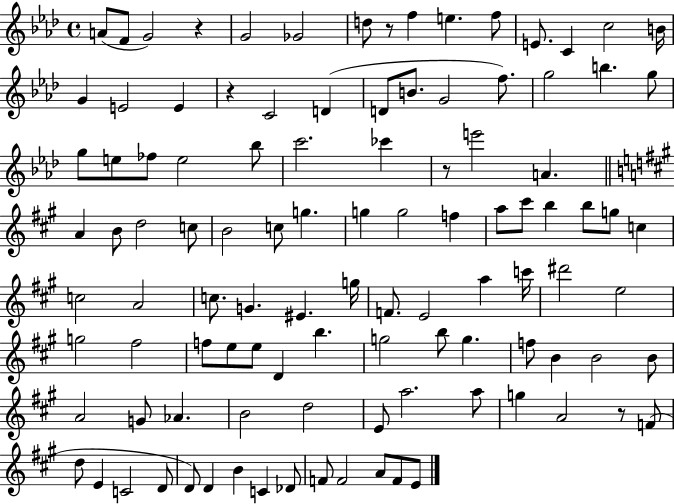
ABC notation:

X:1
T:
M:C
L:1/8
K:Ab
(=A F G4) z2 | G4 _G4 | =d z f2 =e3 f | =E3/2 C2 c4 =B/2 |
G2 =E4 =E2 | z2 C4 (=D2 | =D =B3/2 G4 f3/2) | g4 =b3 g |
g =e _f =e4 b | c'6 _c'2 | z =e'4 =A3 ||
K:A
A2 B d4 =c | B4 =c =g3 | =g2 =g4 =f2 | a c' b2 b =g =c2 |
=c4 A4 | =c3/2 =G3 ^E3 =g/2 | =F3/2 E4 a2 =c'/2 | ^d'4 e4 |
=g4 f4 | =f e e D2 b3 | =g4 b =g3 | =f B2 B4 B |
A4 =G _A3 | B4 d4 | E a6 a | =g2 A4 z (=F |
d E2 =C4 D | D) D2 B2 =C2 _D | =F =F4 A =F E |]